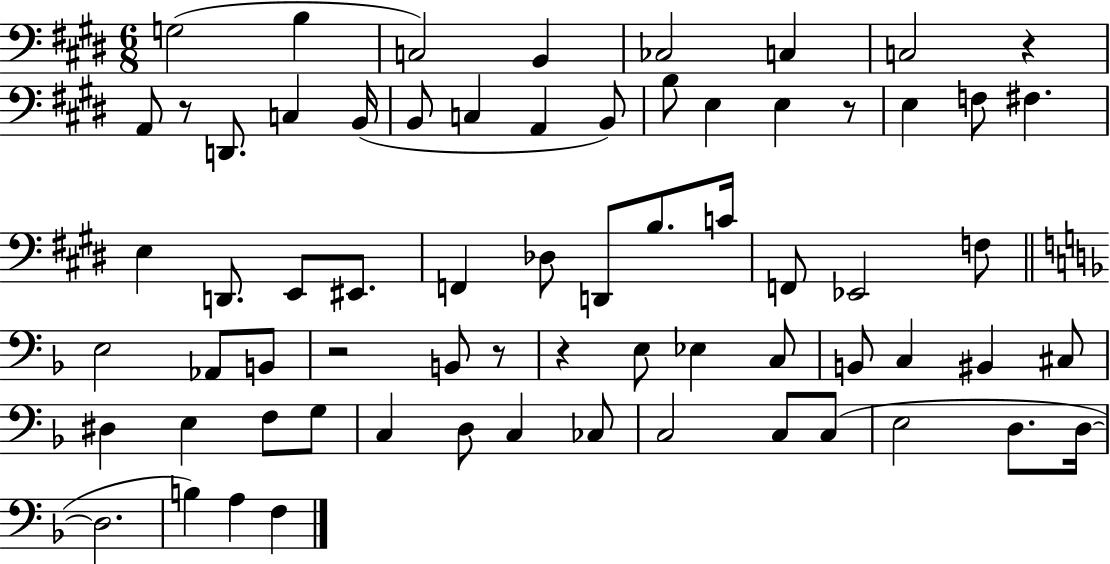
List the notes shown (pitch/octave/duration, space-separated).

G3/h B3/q C3/h B2/q Cb3/h C3/q C3/h R/q A2/e R/e D2/e. C3/q B2/s B2/e C3/q A2/q B2/e B3/e E3/q E3/q R/e E3/q F3/e F#3/q. E3/q D2/e. E2/e E#2/e. F2/q Db3/e D2/e B3/e. C4/s F2/e Eb2/h F3/e E3/h Ab2/e B2/e R/h B2/e R/e R/q E3/e Eb3/q C3/e B2/e C3/q B#2/q C#3/e D#3/q E3/q F3/e G3/e C3/q D3/e C3/q Cb3/e C3/h C3/e C3/e E3/h D3/e. D3/s D3/h. B3/q A3/q F3/q